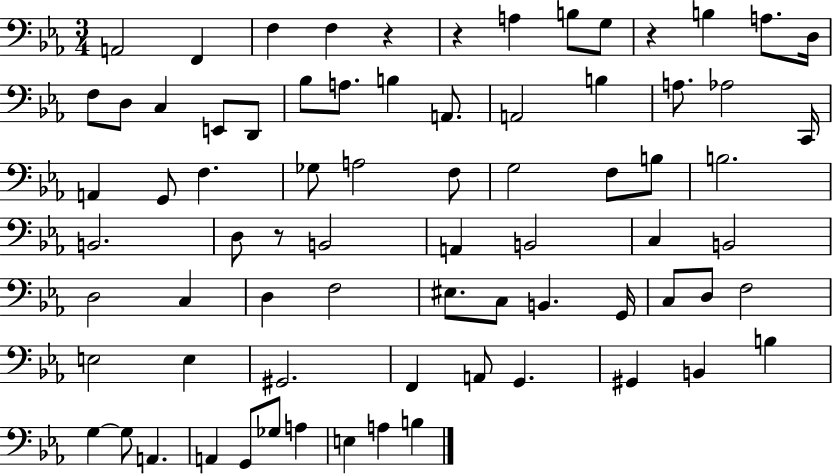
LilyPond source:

{
  \clef bass
  \numericTimeSignature
  \time 3/4
  \key ees \major
  a,2 f,4 | f4 f4 r4 | r4 a4 b8 g8 | r4 b4 a8. d16 | \break f8 d8 c4 e,8 d,8 | bes8 a8. b4 a,8. | a,2 b4 | a8. aes2 c,16 | \break a,4 g,8 f4. | ges8 a2 f8 | g2 f8 b8 | b2. | \break b,2. | d8 r8 b,2 | a,4 b,2 | c4 b,2 | \break d2 c4 | d4 f2 | eis8. c8 b,4. g,16 | c8 d8 f2 | \break e2 e4 | gis,2. | f,4 a,8 g,4. | gis,4 b,4 b4 | \break g4~ g8 a,4. | a,4 g,8 ges8 a4 | e4 a4 b4 | \bar "|."
}